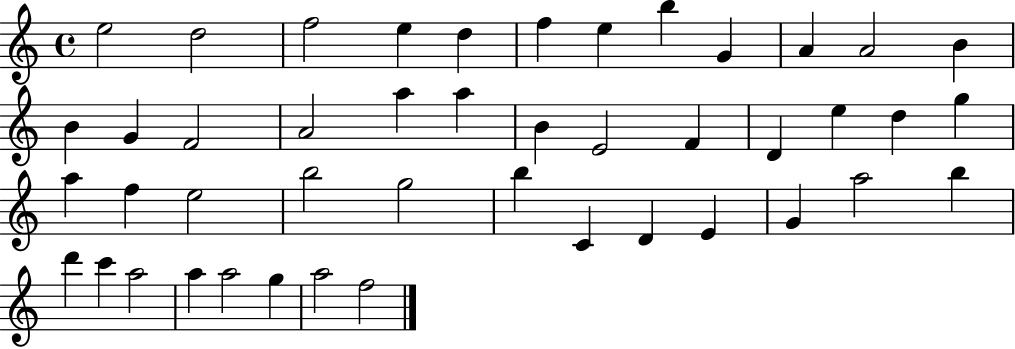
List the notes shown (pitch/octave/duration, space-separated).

E5/h D5/h F5/h E5/q D5/q F5/q E5/q B5/q G4/q A4/q A4/h B4/q B4/q G4/q F4/h A4/h A5/q A5/q B4/q E4/h F4/q D4/q E5/q D5/q G5/q A5/q F5/q E5/h B5/h G5/h B5/q C4/q D4/q E4/q G4/q A5/h B5/q D6/q C6/q A5/h A5/q A5/h G5/q A5/h F5/h